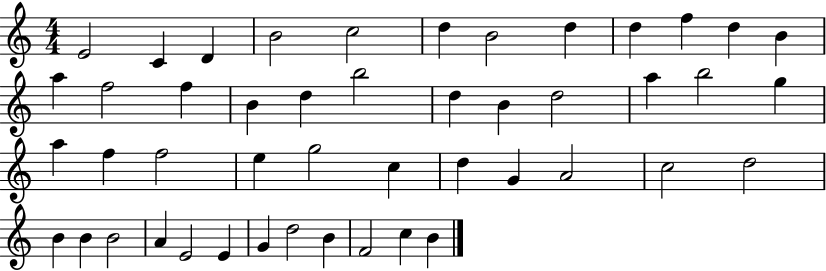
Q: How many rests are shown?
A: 0